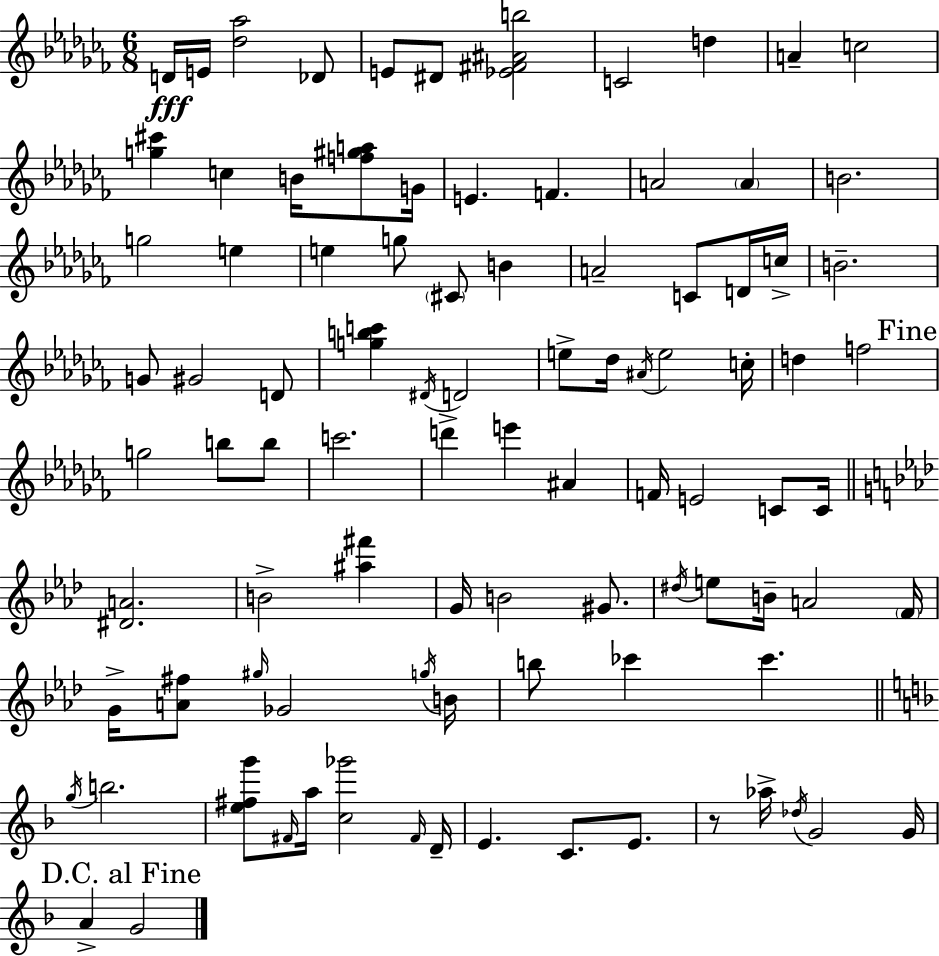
D4/s E4/s [Db5,Ab5]/h Db4/e E4/e D#4/e [Eb4,F#4,A#4,B5]/h C4/h D5/q A4/q C5/h [G5,C#6]/q C5/q B4/s [F5,G#5,A5]/e G4/s E4/q. F4/q. A4/h A4/q B4/h. G5/h E5/q E5/q G5/e C#4/e B4/q A4/h C4/e D4/s C5/s B4/h. G4/e G#4/h D4/e [G5,B5,C6]/q {D#4/s} D4/h E5/e Db5/s {A#4/s} E5/h C5/s D5/q F5/h G5/h B5/e B5/e C6/h. D6/q E6/q A#4/q F4/s E4/h C4/e C4/s [D#4,A4]/h. B4/h [A#5,F#6]/q G4/s B4/h G#4/e. {D#5/s} E5/e B4/s A4/h F4/s G4/s [A4,F#5]/e {G#5/s} Gb4/h {G5/s} B4/s B5/e Cb6/q Cb6/q. {G5/s} B5/h. [E5,F#5,G6]/e {F#4/s} A5/s [C5,Gb6]/h {F#4/s} D4/s E4/q. C4/e. E4/e. R/e Ab5/s {Db5/s} G4/h G4/s A4/q G4/h